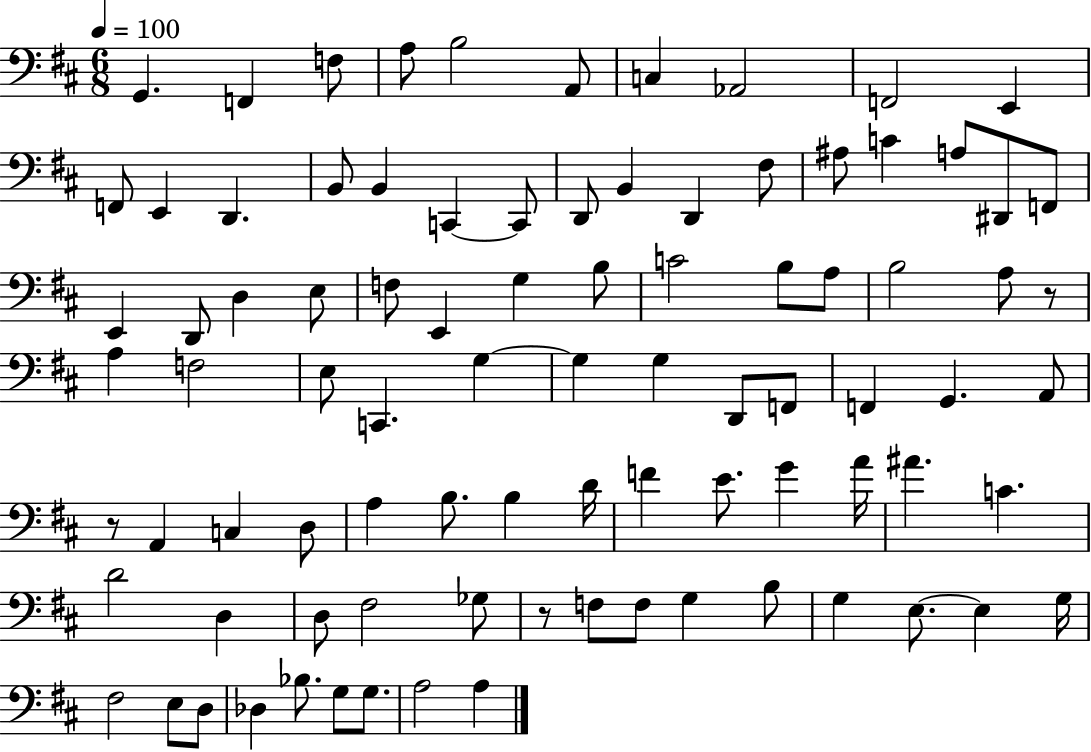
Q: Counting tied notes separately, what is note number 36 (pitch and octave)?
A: B3